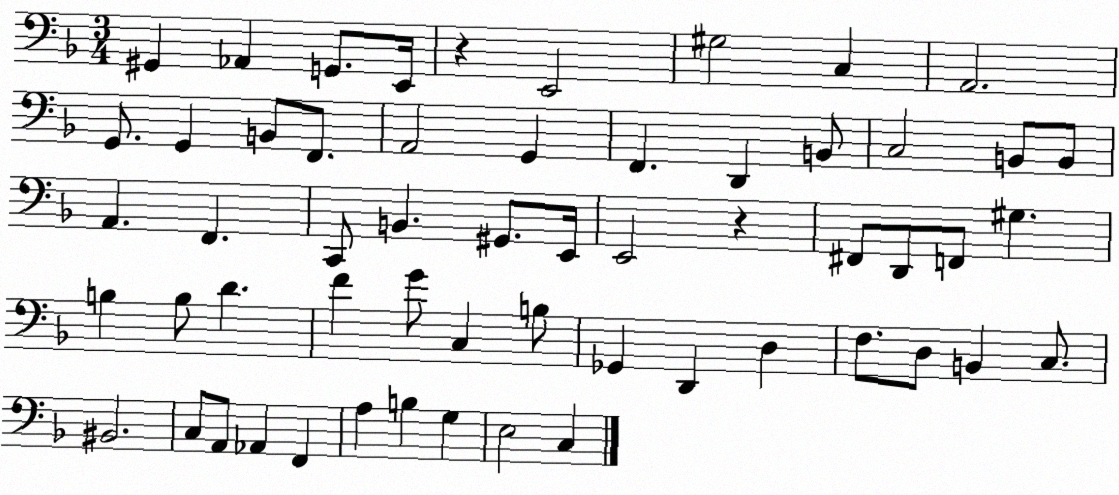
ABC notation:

X:1
T:
M:3/4
L:1/8
K:F clef=bass
^G,,2 _A,,2 =G,,3/2 E,,/2 | z2 E,,4 | ^G,4 C,2 | A,,6 |
G,,3/2 G,,2 =B,, F,,3/2 | A,,4 G,,2 | F,,3 D,,2 =B,, | C,4 =B,, =B,, |
A,,3 F,,3 | C,, =B,,3 ^G,,3/2 E,,/2 | E,,4 z2 | ^F,, D,, =F,, ^G,3 |
=B,2 =B, D3 | F2 G C,2 =B, | _G,,2 D,,2 D,2 | F,3/2 D, =B,,2 C,3/2 |
^B,,6 | C, A,, _A,,2 F,,2 | A,2 =B,2 G,2 | E,4 C,2 |]